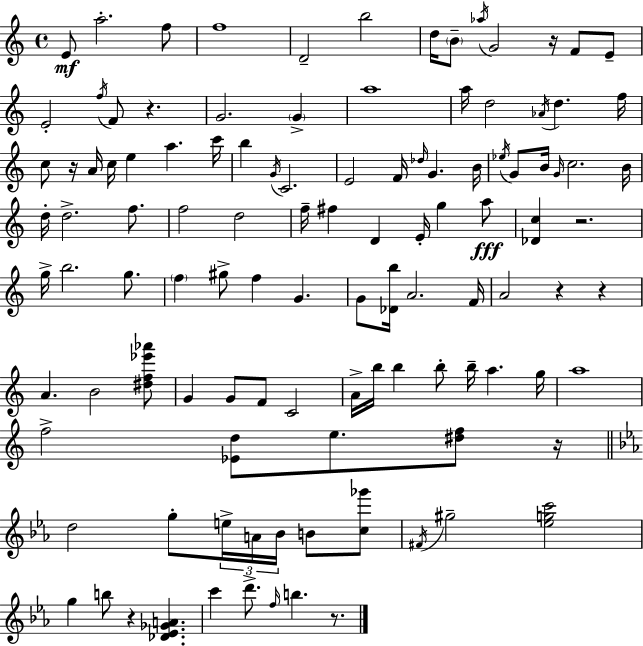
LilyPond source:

{
  \clef treble
  \time 4/4
  \defaultTimeSignature
  \key a \minor
  e'8\mf a''2.-. f''8 | f''1 | d'2-- b''2 | d''16 \parenthesize b'8-- \acciaccatura { aes''16 } g'2 r16 f'8 e'8-- | \break e'2-. \acciaccatura { f''16 } f'8 r4. | g'2. \parenthesize g'4-> | a''1 | a''16 d''2 \acciaccatura { aes'16 } d''4. f''16 | \break c''8 r16 a'16 c''16 e''4 a''4. c'''16 | b''4 \acciaccatura { g'16 } c'2. | e'2 f'16 \grace { des''16 } g'4. b'16 | \acciaccatura { ees''16 } g'8 b'16 \grace { g'16 } c''2. b'16 | \break d''16-. d''2.-> f''8. | f''2 d''2 | f''16-- fis''4 d'4 e'16-. g''4 a''8\fff | <des' c''>4 r2. | \break g''16-> b''2. g''8. | \parenthesize f''4 gis''8-> f''4 g'4. | g'8 <des' b''>16 a'2. f'16 | a'2 r4 r4 | \break a'4. b'2 <dis'' f'' ees''' aes'''>8 | g'4 g'8 f'8 c'2 | a'16-> b''16 b''4 b''8-. b''16-- a''4. g''16 | a''1 | \break f''2-> <ees' d''>8 e''8. <dis'' f''>8 r16 | \bar "||" \break \key ees \major d''2 g''8-. \tuplet 3/2 { e''16-> a'16 bes'16 } b'8 <c'' ges'''>8 | \acciaccatura { fis'16 } gis''2-- <ees'' g'' c'''>2 | g''4 b''8 r4 <des' ees' ges' a'>4. | c'''4 d'''8.-> \grace { f''16 } b''4. r8. | \break \bar "|."
}